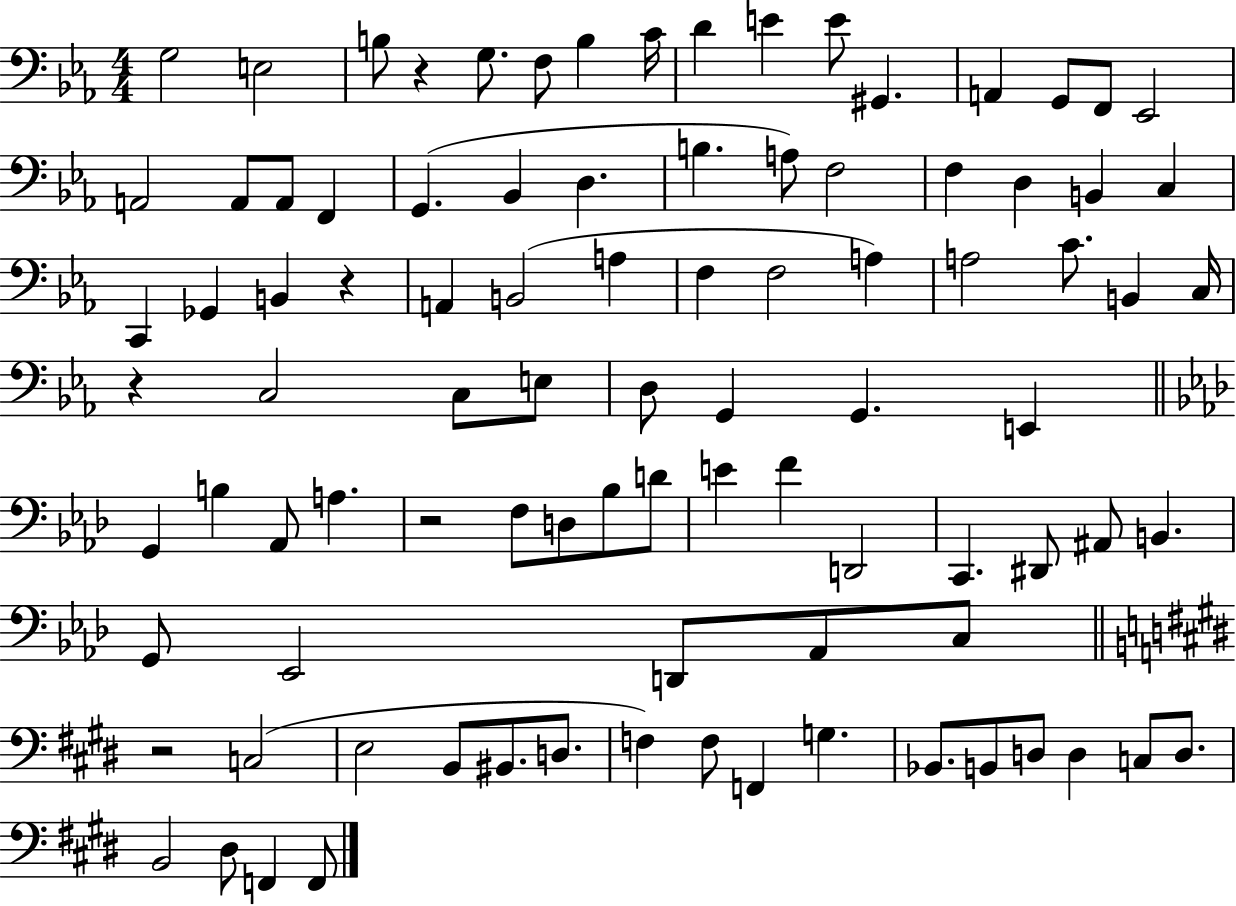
{
  \clef bass
  \numericTimeSignature
  \time 4/4
  \key ees \major
  g2 e2 | b8 r4 g8. f8 b4 c'16 | d'4 e'4 e'8 gis,4. | a,4 g,8 f,8 ees,2 | \break a,2 a,8 a,8 f,4 | g,4.( bes,4 d4. | b4. a8) f2 | f4 d4 b,4 c4 | \break c,4 ges,4 b,4 r4 | a,4 b,2( a4 | f4 f2 a4) | a2 c'8. b,4 c16 | \break r4 c2 c8 e8 | d8 g,4 g,4. e,4 | \bar "||" \break \key aes \major g,4 b4 aes,8 a4. | r2 f8 d8 bes8 d'8 | e'4 f'4 d,2 | c,4. dis,8 ais,8 b,4. | \break g,8 ees,2 d,8 aes,8 c8 | \bar "||" \break \key e \major r2 c2( | e2 b,8 bis,8. d8. | f4) f8 f,4 g4. | bes,8. b,8 d8 d4 c8 d8. | \break b,2 dis8 f,4 f,8 | \bar "|."
}